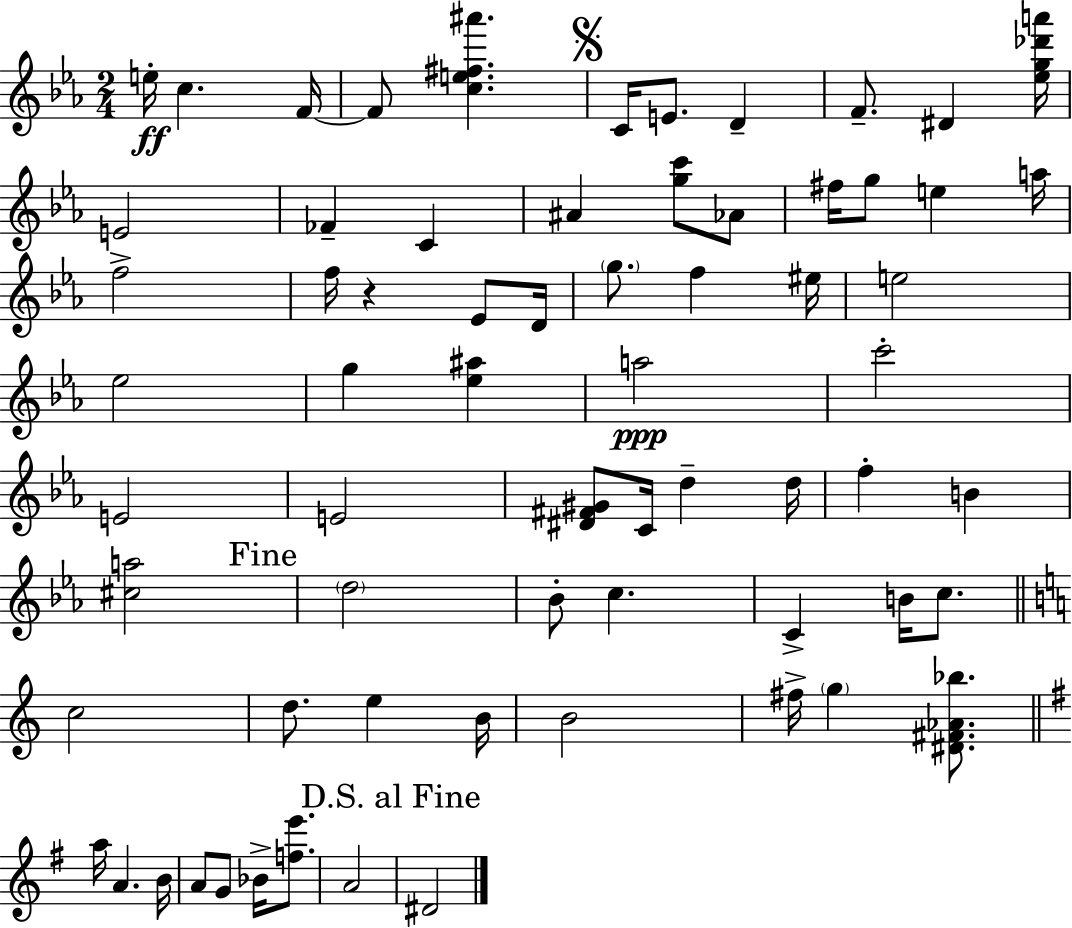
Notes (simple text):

E5/s C5/q. F4/s F4/e [C5,E5,F#5,A#6]/q. C4/s E4/e. D4/q F4/e. D#4/q [Eb5,G5,Db6,A6]/s E4/h Fb4/q C4/q A#4/q [G5,C6]/e Ab4/e F#5/s G5/e E5/q A5/s F5/h F5/s R/q Eb4/e D4/s G5/e. F5/q E#5/s E5/h Eb5/h G5/q [Eb5,A#5]/q A5/h C6/h E4/h E4/h [D#4,F#4,G#4]/e C4/s D5/q D5/s F5/q B4/q [C#5,A5]/h D5/h Bb4/e C5/q. C4/q B4/s C5/e. C5/h D5/e. E5/q B4/s B4/h F#5/s G5/q [D#4,F#4,Ab4,Bb5]/e. A5/s A4/q. B4/s A4/e G4/e Bb4/s [F5,E6]/e. A4/h D#4/h